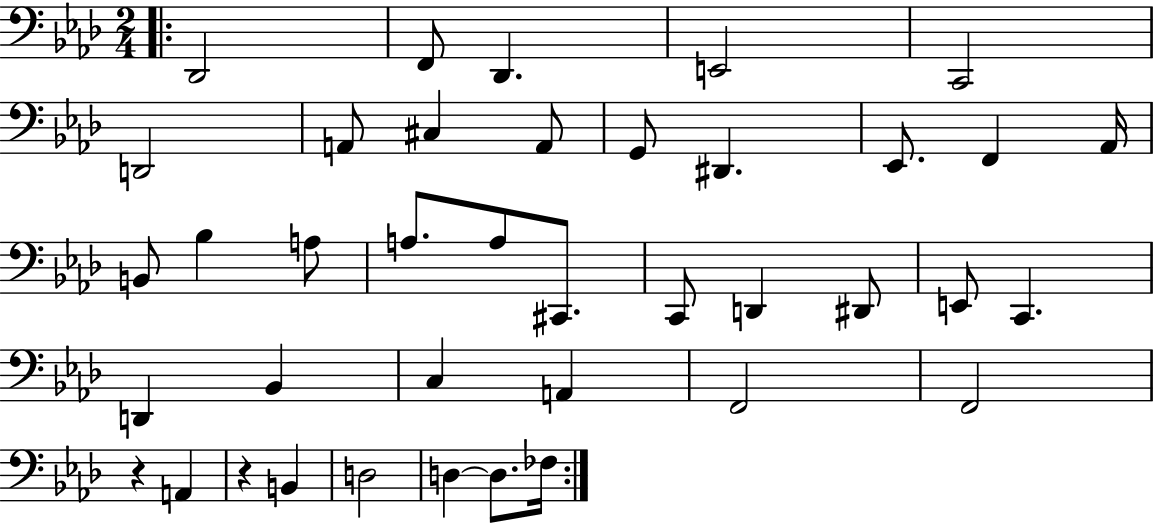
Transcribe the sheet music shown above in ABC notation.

X:1
T:
M:2/4
L:1/8
K:Ab clef=bass
|: D,,4 | F,, D,,3 | =E,,4 | C,,4 |
=D,,4 | =A,, ^C,2 =A,, | G,, ^D,,3 | E,,3/2 F,,2 A,,/2 |
=B,, _B,2 =A, | =A,3/2 =A, ^C,,3/2 | C,, =D,,2 ^D,, | =E,, C,,3 |
=D,,2 B,,2 | C,2 =A,,2 | F,,4 | F,,4 |
z2 =A,,2 | z2 =B,,2 | =D,4 | =D,2- =D,3/2 _F,/2 :|